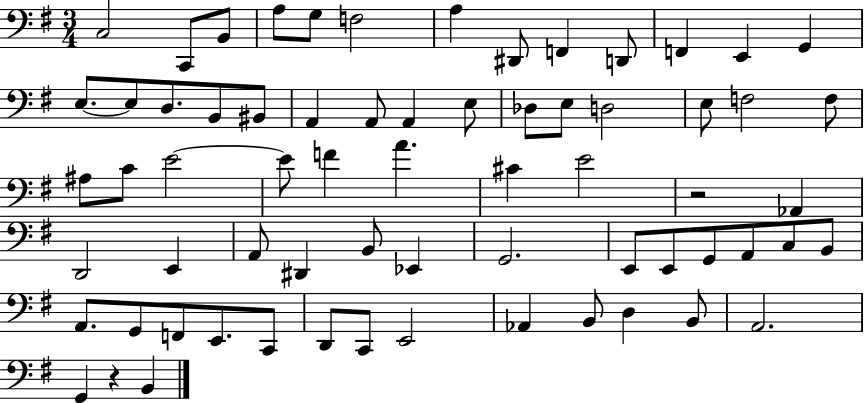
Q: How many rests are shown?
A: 2